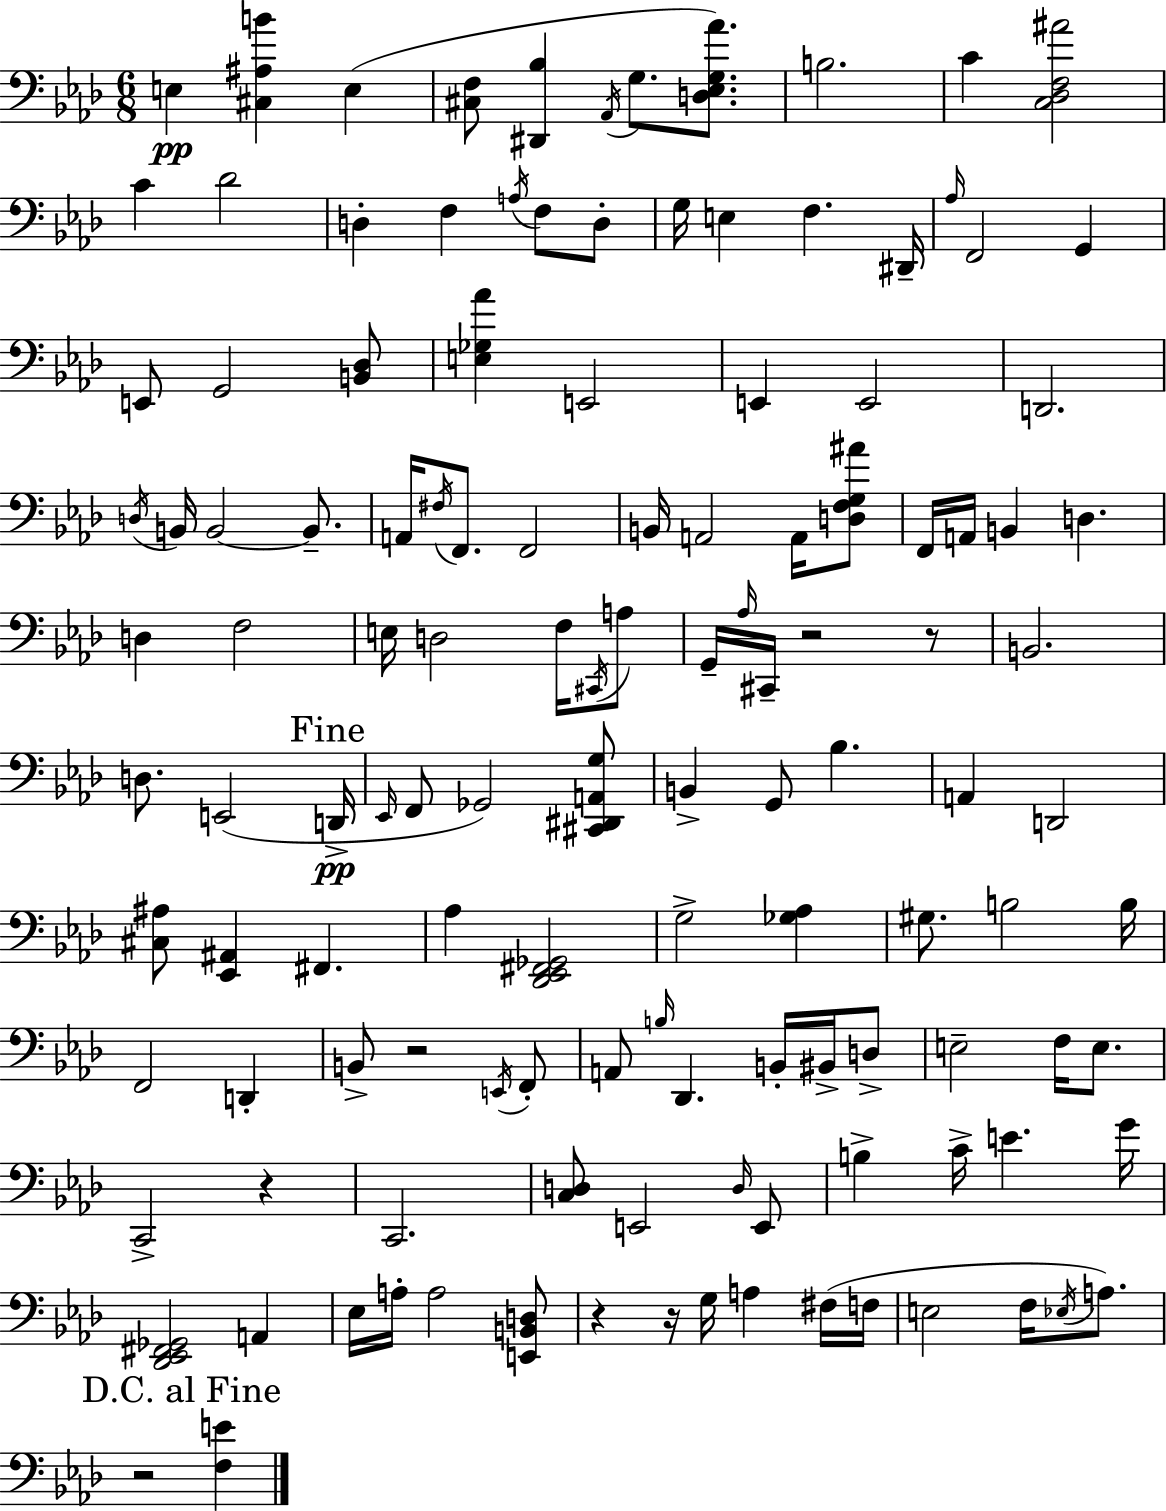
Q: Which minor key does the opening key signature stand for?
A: F minor